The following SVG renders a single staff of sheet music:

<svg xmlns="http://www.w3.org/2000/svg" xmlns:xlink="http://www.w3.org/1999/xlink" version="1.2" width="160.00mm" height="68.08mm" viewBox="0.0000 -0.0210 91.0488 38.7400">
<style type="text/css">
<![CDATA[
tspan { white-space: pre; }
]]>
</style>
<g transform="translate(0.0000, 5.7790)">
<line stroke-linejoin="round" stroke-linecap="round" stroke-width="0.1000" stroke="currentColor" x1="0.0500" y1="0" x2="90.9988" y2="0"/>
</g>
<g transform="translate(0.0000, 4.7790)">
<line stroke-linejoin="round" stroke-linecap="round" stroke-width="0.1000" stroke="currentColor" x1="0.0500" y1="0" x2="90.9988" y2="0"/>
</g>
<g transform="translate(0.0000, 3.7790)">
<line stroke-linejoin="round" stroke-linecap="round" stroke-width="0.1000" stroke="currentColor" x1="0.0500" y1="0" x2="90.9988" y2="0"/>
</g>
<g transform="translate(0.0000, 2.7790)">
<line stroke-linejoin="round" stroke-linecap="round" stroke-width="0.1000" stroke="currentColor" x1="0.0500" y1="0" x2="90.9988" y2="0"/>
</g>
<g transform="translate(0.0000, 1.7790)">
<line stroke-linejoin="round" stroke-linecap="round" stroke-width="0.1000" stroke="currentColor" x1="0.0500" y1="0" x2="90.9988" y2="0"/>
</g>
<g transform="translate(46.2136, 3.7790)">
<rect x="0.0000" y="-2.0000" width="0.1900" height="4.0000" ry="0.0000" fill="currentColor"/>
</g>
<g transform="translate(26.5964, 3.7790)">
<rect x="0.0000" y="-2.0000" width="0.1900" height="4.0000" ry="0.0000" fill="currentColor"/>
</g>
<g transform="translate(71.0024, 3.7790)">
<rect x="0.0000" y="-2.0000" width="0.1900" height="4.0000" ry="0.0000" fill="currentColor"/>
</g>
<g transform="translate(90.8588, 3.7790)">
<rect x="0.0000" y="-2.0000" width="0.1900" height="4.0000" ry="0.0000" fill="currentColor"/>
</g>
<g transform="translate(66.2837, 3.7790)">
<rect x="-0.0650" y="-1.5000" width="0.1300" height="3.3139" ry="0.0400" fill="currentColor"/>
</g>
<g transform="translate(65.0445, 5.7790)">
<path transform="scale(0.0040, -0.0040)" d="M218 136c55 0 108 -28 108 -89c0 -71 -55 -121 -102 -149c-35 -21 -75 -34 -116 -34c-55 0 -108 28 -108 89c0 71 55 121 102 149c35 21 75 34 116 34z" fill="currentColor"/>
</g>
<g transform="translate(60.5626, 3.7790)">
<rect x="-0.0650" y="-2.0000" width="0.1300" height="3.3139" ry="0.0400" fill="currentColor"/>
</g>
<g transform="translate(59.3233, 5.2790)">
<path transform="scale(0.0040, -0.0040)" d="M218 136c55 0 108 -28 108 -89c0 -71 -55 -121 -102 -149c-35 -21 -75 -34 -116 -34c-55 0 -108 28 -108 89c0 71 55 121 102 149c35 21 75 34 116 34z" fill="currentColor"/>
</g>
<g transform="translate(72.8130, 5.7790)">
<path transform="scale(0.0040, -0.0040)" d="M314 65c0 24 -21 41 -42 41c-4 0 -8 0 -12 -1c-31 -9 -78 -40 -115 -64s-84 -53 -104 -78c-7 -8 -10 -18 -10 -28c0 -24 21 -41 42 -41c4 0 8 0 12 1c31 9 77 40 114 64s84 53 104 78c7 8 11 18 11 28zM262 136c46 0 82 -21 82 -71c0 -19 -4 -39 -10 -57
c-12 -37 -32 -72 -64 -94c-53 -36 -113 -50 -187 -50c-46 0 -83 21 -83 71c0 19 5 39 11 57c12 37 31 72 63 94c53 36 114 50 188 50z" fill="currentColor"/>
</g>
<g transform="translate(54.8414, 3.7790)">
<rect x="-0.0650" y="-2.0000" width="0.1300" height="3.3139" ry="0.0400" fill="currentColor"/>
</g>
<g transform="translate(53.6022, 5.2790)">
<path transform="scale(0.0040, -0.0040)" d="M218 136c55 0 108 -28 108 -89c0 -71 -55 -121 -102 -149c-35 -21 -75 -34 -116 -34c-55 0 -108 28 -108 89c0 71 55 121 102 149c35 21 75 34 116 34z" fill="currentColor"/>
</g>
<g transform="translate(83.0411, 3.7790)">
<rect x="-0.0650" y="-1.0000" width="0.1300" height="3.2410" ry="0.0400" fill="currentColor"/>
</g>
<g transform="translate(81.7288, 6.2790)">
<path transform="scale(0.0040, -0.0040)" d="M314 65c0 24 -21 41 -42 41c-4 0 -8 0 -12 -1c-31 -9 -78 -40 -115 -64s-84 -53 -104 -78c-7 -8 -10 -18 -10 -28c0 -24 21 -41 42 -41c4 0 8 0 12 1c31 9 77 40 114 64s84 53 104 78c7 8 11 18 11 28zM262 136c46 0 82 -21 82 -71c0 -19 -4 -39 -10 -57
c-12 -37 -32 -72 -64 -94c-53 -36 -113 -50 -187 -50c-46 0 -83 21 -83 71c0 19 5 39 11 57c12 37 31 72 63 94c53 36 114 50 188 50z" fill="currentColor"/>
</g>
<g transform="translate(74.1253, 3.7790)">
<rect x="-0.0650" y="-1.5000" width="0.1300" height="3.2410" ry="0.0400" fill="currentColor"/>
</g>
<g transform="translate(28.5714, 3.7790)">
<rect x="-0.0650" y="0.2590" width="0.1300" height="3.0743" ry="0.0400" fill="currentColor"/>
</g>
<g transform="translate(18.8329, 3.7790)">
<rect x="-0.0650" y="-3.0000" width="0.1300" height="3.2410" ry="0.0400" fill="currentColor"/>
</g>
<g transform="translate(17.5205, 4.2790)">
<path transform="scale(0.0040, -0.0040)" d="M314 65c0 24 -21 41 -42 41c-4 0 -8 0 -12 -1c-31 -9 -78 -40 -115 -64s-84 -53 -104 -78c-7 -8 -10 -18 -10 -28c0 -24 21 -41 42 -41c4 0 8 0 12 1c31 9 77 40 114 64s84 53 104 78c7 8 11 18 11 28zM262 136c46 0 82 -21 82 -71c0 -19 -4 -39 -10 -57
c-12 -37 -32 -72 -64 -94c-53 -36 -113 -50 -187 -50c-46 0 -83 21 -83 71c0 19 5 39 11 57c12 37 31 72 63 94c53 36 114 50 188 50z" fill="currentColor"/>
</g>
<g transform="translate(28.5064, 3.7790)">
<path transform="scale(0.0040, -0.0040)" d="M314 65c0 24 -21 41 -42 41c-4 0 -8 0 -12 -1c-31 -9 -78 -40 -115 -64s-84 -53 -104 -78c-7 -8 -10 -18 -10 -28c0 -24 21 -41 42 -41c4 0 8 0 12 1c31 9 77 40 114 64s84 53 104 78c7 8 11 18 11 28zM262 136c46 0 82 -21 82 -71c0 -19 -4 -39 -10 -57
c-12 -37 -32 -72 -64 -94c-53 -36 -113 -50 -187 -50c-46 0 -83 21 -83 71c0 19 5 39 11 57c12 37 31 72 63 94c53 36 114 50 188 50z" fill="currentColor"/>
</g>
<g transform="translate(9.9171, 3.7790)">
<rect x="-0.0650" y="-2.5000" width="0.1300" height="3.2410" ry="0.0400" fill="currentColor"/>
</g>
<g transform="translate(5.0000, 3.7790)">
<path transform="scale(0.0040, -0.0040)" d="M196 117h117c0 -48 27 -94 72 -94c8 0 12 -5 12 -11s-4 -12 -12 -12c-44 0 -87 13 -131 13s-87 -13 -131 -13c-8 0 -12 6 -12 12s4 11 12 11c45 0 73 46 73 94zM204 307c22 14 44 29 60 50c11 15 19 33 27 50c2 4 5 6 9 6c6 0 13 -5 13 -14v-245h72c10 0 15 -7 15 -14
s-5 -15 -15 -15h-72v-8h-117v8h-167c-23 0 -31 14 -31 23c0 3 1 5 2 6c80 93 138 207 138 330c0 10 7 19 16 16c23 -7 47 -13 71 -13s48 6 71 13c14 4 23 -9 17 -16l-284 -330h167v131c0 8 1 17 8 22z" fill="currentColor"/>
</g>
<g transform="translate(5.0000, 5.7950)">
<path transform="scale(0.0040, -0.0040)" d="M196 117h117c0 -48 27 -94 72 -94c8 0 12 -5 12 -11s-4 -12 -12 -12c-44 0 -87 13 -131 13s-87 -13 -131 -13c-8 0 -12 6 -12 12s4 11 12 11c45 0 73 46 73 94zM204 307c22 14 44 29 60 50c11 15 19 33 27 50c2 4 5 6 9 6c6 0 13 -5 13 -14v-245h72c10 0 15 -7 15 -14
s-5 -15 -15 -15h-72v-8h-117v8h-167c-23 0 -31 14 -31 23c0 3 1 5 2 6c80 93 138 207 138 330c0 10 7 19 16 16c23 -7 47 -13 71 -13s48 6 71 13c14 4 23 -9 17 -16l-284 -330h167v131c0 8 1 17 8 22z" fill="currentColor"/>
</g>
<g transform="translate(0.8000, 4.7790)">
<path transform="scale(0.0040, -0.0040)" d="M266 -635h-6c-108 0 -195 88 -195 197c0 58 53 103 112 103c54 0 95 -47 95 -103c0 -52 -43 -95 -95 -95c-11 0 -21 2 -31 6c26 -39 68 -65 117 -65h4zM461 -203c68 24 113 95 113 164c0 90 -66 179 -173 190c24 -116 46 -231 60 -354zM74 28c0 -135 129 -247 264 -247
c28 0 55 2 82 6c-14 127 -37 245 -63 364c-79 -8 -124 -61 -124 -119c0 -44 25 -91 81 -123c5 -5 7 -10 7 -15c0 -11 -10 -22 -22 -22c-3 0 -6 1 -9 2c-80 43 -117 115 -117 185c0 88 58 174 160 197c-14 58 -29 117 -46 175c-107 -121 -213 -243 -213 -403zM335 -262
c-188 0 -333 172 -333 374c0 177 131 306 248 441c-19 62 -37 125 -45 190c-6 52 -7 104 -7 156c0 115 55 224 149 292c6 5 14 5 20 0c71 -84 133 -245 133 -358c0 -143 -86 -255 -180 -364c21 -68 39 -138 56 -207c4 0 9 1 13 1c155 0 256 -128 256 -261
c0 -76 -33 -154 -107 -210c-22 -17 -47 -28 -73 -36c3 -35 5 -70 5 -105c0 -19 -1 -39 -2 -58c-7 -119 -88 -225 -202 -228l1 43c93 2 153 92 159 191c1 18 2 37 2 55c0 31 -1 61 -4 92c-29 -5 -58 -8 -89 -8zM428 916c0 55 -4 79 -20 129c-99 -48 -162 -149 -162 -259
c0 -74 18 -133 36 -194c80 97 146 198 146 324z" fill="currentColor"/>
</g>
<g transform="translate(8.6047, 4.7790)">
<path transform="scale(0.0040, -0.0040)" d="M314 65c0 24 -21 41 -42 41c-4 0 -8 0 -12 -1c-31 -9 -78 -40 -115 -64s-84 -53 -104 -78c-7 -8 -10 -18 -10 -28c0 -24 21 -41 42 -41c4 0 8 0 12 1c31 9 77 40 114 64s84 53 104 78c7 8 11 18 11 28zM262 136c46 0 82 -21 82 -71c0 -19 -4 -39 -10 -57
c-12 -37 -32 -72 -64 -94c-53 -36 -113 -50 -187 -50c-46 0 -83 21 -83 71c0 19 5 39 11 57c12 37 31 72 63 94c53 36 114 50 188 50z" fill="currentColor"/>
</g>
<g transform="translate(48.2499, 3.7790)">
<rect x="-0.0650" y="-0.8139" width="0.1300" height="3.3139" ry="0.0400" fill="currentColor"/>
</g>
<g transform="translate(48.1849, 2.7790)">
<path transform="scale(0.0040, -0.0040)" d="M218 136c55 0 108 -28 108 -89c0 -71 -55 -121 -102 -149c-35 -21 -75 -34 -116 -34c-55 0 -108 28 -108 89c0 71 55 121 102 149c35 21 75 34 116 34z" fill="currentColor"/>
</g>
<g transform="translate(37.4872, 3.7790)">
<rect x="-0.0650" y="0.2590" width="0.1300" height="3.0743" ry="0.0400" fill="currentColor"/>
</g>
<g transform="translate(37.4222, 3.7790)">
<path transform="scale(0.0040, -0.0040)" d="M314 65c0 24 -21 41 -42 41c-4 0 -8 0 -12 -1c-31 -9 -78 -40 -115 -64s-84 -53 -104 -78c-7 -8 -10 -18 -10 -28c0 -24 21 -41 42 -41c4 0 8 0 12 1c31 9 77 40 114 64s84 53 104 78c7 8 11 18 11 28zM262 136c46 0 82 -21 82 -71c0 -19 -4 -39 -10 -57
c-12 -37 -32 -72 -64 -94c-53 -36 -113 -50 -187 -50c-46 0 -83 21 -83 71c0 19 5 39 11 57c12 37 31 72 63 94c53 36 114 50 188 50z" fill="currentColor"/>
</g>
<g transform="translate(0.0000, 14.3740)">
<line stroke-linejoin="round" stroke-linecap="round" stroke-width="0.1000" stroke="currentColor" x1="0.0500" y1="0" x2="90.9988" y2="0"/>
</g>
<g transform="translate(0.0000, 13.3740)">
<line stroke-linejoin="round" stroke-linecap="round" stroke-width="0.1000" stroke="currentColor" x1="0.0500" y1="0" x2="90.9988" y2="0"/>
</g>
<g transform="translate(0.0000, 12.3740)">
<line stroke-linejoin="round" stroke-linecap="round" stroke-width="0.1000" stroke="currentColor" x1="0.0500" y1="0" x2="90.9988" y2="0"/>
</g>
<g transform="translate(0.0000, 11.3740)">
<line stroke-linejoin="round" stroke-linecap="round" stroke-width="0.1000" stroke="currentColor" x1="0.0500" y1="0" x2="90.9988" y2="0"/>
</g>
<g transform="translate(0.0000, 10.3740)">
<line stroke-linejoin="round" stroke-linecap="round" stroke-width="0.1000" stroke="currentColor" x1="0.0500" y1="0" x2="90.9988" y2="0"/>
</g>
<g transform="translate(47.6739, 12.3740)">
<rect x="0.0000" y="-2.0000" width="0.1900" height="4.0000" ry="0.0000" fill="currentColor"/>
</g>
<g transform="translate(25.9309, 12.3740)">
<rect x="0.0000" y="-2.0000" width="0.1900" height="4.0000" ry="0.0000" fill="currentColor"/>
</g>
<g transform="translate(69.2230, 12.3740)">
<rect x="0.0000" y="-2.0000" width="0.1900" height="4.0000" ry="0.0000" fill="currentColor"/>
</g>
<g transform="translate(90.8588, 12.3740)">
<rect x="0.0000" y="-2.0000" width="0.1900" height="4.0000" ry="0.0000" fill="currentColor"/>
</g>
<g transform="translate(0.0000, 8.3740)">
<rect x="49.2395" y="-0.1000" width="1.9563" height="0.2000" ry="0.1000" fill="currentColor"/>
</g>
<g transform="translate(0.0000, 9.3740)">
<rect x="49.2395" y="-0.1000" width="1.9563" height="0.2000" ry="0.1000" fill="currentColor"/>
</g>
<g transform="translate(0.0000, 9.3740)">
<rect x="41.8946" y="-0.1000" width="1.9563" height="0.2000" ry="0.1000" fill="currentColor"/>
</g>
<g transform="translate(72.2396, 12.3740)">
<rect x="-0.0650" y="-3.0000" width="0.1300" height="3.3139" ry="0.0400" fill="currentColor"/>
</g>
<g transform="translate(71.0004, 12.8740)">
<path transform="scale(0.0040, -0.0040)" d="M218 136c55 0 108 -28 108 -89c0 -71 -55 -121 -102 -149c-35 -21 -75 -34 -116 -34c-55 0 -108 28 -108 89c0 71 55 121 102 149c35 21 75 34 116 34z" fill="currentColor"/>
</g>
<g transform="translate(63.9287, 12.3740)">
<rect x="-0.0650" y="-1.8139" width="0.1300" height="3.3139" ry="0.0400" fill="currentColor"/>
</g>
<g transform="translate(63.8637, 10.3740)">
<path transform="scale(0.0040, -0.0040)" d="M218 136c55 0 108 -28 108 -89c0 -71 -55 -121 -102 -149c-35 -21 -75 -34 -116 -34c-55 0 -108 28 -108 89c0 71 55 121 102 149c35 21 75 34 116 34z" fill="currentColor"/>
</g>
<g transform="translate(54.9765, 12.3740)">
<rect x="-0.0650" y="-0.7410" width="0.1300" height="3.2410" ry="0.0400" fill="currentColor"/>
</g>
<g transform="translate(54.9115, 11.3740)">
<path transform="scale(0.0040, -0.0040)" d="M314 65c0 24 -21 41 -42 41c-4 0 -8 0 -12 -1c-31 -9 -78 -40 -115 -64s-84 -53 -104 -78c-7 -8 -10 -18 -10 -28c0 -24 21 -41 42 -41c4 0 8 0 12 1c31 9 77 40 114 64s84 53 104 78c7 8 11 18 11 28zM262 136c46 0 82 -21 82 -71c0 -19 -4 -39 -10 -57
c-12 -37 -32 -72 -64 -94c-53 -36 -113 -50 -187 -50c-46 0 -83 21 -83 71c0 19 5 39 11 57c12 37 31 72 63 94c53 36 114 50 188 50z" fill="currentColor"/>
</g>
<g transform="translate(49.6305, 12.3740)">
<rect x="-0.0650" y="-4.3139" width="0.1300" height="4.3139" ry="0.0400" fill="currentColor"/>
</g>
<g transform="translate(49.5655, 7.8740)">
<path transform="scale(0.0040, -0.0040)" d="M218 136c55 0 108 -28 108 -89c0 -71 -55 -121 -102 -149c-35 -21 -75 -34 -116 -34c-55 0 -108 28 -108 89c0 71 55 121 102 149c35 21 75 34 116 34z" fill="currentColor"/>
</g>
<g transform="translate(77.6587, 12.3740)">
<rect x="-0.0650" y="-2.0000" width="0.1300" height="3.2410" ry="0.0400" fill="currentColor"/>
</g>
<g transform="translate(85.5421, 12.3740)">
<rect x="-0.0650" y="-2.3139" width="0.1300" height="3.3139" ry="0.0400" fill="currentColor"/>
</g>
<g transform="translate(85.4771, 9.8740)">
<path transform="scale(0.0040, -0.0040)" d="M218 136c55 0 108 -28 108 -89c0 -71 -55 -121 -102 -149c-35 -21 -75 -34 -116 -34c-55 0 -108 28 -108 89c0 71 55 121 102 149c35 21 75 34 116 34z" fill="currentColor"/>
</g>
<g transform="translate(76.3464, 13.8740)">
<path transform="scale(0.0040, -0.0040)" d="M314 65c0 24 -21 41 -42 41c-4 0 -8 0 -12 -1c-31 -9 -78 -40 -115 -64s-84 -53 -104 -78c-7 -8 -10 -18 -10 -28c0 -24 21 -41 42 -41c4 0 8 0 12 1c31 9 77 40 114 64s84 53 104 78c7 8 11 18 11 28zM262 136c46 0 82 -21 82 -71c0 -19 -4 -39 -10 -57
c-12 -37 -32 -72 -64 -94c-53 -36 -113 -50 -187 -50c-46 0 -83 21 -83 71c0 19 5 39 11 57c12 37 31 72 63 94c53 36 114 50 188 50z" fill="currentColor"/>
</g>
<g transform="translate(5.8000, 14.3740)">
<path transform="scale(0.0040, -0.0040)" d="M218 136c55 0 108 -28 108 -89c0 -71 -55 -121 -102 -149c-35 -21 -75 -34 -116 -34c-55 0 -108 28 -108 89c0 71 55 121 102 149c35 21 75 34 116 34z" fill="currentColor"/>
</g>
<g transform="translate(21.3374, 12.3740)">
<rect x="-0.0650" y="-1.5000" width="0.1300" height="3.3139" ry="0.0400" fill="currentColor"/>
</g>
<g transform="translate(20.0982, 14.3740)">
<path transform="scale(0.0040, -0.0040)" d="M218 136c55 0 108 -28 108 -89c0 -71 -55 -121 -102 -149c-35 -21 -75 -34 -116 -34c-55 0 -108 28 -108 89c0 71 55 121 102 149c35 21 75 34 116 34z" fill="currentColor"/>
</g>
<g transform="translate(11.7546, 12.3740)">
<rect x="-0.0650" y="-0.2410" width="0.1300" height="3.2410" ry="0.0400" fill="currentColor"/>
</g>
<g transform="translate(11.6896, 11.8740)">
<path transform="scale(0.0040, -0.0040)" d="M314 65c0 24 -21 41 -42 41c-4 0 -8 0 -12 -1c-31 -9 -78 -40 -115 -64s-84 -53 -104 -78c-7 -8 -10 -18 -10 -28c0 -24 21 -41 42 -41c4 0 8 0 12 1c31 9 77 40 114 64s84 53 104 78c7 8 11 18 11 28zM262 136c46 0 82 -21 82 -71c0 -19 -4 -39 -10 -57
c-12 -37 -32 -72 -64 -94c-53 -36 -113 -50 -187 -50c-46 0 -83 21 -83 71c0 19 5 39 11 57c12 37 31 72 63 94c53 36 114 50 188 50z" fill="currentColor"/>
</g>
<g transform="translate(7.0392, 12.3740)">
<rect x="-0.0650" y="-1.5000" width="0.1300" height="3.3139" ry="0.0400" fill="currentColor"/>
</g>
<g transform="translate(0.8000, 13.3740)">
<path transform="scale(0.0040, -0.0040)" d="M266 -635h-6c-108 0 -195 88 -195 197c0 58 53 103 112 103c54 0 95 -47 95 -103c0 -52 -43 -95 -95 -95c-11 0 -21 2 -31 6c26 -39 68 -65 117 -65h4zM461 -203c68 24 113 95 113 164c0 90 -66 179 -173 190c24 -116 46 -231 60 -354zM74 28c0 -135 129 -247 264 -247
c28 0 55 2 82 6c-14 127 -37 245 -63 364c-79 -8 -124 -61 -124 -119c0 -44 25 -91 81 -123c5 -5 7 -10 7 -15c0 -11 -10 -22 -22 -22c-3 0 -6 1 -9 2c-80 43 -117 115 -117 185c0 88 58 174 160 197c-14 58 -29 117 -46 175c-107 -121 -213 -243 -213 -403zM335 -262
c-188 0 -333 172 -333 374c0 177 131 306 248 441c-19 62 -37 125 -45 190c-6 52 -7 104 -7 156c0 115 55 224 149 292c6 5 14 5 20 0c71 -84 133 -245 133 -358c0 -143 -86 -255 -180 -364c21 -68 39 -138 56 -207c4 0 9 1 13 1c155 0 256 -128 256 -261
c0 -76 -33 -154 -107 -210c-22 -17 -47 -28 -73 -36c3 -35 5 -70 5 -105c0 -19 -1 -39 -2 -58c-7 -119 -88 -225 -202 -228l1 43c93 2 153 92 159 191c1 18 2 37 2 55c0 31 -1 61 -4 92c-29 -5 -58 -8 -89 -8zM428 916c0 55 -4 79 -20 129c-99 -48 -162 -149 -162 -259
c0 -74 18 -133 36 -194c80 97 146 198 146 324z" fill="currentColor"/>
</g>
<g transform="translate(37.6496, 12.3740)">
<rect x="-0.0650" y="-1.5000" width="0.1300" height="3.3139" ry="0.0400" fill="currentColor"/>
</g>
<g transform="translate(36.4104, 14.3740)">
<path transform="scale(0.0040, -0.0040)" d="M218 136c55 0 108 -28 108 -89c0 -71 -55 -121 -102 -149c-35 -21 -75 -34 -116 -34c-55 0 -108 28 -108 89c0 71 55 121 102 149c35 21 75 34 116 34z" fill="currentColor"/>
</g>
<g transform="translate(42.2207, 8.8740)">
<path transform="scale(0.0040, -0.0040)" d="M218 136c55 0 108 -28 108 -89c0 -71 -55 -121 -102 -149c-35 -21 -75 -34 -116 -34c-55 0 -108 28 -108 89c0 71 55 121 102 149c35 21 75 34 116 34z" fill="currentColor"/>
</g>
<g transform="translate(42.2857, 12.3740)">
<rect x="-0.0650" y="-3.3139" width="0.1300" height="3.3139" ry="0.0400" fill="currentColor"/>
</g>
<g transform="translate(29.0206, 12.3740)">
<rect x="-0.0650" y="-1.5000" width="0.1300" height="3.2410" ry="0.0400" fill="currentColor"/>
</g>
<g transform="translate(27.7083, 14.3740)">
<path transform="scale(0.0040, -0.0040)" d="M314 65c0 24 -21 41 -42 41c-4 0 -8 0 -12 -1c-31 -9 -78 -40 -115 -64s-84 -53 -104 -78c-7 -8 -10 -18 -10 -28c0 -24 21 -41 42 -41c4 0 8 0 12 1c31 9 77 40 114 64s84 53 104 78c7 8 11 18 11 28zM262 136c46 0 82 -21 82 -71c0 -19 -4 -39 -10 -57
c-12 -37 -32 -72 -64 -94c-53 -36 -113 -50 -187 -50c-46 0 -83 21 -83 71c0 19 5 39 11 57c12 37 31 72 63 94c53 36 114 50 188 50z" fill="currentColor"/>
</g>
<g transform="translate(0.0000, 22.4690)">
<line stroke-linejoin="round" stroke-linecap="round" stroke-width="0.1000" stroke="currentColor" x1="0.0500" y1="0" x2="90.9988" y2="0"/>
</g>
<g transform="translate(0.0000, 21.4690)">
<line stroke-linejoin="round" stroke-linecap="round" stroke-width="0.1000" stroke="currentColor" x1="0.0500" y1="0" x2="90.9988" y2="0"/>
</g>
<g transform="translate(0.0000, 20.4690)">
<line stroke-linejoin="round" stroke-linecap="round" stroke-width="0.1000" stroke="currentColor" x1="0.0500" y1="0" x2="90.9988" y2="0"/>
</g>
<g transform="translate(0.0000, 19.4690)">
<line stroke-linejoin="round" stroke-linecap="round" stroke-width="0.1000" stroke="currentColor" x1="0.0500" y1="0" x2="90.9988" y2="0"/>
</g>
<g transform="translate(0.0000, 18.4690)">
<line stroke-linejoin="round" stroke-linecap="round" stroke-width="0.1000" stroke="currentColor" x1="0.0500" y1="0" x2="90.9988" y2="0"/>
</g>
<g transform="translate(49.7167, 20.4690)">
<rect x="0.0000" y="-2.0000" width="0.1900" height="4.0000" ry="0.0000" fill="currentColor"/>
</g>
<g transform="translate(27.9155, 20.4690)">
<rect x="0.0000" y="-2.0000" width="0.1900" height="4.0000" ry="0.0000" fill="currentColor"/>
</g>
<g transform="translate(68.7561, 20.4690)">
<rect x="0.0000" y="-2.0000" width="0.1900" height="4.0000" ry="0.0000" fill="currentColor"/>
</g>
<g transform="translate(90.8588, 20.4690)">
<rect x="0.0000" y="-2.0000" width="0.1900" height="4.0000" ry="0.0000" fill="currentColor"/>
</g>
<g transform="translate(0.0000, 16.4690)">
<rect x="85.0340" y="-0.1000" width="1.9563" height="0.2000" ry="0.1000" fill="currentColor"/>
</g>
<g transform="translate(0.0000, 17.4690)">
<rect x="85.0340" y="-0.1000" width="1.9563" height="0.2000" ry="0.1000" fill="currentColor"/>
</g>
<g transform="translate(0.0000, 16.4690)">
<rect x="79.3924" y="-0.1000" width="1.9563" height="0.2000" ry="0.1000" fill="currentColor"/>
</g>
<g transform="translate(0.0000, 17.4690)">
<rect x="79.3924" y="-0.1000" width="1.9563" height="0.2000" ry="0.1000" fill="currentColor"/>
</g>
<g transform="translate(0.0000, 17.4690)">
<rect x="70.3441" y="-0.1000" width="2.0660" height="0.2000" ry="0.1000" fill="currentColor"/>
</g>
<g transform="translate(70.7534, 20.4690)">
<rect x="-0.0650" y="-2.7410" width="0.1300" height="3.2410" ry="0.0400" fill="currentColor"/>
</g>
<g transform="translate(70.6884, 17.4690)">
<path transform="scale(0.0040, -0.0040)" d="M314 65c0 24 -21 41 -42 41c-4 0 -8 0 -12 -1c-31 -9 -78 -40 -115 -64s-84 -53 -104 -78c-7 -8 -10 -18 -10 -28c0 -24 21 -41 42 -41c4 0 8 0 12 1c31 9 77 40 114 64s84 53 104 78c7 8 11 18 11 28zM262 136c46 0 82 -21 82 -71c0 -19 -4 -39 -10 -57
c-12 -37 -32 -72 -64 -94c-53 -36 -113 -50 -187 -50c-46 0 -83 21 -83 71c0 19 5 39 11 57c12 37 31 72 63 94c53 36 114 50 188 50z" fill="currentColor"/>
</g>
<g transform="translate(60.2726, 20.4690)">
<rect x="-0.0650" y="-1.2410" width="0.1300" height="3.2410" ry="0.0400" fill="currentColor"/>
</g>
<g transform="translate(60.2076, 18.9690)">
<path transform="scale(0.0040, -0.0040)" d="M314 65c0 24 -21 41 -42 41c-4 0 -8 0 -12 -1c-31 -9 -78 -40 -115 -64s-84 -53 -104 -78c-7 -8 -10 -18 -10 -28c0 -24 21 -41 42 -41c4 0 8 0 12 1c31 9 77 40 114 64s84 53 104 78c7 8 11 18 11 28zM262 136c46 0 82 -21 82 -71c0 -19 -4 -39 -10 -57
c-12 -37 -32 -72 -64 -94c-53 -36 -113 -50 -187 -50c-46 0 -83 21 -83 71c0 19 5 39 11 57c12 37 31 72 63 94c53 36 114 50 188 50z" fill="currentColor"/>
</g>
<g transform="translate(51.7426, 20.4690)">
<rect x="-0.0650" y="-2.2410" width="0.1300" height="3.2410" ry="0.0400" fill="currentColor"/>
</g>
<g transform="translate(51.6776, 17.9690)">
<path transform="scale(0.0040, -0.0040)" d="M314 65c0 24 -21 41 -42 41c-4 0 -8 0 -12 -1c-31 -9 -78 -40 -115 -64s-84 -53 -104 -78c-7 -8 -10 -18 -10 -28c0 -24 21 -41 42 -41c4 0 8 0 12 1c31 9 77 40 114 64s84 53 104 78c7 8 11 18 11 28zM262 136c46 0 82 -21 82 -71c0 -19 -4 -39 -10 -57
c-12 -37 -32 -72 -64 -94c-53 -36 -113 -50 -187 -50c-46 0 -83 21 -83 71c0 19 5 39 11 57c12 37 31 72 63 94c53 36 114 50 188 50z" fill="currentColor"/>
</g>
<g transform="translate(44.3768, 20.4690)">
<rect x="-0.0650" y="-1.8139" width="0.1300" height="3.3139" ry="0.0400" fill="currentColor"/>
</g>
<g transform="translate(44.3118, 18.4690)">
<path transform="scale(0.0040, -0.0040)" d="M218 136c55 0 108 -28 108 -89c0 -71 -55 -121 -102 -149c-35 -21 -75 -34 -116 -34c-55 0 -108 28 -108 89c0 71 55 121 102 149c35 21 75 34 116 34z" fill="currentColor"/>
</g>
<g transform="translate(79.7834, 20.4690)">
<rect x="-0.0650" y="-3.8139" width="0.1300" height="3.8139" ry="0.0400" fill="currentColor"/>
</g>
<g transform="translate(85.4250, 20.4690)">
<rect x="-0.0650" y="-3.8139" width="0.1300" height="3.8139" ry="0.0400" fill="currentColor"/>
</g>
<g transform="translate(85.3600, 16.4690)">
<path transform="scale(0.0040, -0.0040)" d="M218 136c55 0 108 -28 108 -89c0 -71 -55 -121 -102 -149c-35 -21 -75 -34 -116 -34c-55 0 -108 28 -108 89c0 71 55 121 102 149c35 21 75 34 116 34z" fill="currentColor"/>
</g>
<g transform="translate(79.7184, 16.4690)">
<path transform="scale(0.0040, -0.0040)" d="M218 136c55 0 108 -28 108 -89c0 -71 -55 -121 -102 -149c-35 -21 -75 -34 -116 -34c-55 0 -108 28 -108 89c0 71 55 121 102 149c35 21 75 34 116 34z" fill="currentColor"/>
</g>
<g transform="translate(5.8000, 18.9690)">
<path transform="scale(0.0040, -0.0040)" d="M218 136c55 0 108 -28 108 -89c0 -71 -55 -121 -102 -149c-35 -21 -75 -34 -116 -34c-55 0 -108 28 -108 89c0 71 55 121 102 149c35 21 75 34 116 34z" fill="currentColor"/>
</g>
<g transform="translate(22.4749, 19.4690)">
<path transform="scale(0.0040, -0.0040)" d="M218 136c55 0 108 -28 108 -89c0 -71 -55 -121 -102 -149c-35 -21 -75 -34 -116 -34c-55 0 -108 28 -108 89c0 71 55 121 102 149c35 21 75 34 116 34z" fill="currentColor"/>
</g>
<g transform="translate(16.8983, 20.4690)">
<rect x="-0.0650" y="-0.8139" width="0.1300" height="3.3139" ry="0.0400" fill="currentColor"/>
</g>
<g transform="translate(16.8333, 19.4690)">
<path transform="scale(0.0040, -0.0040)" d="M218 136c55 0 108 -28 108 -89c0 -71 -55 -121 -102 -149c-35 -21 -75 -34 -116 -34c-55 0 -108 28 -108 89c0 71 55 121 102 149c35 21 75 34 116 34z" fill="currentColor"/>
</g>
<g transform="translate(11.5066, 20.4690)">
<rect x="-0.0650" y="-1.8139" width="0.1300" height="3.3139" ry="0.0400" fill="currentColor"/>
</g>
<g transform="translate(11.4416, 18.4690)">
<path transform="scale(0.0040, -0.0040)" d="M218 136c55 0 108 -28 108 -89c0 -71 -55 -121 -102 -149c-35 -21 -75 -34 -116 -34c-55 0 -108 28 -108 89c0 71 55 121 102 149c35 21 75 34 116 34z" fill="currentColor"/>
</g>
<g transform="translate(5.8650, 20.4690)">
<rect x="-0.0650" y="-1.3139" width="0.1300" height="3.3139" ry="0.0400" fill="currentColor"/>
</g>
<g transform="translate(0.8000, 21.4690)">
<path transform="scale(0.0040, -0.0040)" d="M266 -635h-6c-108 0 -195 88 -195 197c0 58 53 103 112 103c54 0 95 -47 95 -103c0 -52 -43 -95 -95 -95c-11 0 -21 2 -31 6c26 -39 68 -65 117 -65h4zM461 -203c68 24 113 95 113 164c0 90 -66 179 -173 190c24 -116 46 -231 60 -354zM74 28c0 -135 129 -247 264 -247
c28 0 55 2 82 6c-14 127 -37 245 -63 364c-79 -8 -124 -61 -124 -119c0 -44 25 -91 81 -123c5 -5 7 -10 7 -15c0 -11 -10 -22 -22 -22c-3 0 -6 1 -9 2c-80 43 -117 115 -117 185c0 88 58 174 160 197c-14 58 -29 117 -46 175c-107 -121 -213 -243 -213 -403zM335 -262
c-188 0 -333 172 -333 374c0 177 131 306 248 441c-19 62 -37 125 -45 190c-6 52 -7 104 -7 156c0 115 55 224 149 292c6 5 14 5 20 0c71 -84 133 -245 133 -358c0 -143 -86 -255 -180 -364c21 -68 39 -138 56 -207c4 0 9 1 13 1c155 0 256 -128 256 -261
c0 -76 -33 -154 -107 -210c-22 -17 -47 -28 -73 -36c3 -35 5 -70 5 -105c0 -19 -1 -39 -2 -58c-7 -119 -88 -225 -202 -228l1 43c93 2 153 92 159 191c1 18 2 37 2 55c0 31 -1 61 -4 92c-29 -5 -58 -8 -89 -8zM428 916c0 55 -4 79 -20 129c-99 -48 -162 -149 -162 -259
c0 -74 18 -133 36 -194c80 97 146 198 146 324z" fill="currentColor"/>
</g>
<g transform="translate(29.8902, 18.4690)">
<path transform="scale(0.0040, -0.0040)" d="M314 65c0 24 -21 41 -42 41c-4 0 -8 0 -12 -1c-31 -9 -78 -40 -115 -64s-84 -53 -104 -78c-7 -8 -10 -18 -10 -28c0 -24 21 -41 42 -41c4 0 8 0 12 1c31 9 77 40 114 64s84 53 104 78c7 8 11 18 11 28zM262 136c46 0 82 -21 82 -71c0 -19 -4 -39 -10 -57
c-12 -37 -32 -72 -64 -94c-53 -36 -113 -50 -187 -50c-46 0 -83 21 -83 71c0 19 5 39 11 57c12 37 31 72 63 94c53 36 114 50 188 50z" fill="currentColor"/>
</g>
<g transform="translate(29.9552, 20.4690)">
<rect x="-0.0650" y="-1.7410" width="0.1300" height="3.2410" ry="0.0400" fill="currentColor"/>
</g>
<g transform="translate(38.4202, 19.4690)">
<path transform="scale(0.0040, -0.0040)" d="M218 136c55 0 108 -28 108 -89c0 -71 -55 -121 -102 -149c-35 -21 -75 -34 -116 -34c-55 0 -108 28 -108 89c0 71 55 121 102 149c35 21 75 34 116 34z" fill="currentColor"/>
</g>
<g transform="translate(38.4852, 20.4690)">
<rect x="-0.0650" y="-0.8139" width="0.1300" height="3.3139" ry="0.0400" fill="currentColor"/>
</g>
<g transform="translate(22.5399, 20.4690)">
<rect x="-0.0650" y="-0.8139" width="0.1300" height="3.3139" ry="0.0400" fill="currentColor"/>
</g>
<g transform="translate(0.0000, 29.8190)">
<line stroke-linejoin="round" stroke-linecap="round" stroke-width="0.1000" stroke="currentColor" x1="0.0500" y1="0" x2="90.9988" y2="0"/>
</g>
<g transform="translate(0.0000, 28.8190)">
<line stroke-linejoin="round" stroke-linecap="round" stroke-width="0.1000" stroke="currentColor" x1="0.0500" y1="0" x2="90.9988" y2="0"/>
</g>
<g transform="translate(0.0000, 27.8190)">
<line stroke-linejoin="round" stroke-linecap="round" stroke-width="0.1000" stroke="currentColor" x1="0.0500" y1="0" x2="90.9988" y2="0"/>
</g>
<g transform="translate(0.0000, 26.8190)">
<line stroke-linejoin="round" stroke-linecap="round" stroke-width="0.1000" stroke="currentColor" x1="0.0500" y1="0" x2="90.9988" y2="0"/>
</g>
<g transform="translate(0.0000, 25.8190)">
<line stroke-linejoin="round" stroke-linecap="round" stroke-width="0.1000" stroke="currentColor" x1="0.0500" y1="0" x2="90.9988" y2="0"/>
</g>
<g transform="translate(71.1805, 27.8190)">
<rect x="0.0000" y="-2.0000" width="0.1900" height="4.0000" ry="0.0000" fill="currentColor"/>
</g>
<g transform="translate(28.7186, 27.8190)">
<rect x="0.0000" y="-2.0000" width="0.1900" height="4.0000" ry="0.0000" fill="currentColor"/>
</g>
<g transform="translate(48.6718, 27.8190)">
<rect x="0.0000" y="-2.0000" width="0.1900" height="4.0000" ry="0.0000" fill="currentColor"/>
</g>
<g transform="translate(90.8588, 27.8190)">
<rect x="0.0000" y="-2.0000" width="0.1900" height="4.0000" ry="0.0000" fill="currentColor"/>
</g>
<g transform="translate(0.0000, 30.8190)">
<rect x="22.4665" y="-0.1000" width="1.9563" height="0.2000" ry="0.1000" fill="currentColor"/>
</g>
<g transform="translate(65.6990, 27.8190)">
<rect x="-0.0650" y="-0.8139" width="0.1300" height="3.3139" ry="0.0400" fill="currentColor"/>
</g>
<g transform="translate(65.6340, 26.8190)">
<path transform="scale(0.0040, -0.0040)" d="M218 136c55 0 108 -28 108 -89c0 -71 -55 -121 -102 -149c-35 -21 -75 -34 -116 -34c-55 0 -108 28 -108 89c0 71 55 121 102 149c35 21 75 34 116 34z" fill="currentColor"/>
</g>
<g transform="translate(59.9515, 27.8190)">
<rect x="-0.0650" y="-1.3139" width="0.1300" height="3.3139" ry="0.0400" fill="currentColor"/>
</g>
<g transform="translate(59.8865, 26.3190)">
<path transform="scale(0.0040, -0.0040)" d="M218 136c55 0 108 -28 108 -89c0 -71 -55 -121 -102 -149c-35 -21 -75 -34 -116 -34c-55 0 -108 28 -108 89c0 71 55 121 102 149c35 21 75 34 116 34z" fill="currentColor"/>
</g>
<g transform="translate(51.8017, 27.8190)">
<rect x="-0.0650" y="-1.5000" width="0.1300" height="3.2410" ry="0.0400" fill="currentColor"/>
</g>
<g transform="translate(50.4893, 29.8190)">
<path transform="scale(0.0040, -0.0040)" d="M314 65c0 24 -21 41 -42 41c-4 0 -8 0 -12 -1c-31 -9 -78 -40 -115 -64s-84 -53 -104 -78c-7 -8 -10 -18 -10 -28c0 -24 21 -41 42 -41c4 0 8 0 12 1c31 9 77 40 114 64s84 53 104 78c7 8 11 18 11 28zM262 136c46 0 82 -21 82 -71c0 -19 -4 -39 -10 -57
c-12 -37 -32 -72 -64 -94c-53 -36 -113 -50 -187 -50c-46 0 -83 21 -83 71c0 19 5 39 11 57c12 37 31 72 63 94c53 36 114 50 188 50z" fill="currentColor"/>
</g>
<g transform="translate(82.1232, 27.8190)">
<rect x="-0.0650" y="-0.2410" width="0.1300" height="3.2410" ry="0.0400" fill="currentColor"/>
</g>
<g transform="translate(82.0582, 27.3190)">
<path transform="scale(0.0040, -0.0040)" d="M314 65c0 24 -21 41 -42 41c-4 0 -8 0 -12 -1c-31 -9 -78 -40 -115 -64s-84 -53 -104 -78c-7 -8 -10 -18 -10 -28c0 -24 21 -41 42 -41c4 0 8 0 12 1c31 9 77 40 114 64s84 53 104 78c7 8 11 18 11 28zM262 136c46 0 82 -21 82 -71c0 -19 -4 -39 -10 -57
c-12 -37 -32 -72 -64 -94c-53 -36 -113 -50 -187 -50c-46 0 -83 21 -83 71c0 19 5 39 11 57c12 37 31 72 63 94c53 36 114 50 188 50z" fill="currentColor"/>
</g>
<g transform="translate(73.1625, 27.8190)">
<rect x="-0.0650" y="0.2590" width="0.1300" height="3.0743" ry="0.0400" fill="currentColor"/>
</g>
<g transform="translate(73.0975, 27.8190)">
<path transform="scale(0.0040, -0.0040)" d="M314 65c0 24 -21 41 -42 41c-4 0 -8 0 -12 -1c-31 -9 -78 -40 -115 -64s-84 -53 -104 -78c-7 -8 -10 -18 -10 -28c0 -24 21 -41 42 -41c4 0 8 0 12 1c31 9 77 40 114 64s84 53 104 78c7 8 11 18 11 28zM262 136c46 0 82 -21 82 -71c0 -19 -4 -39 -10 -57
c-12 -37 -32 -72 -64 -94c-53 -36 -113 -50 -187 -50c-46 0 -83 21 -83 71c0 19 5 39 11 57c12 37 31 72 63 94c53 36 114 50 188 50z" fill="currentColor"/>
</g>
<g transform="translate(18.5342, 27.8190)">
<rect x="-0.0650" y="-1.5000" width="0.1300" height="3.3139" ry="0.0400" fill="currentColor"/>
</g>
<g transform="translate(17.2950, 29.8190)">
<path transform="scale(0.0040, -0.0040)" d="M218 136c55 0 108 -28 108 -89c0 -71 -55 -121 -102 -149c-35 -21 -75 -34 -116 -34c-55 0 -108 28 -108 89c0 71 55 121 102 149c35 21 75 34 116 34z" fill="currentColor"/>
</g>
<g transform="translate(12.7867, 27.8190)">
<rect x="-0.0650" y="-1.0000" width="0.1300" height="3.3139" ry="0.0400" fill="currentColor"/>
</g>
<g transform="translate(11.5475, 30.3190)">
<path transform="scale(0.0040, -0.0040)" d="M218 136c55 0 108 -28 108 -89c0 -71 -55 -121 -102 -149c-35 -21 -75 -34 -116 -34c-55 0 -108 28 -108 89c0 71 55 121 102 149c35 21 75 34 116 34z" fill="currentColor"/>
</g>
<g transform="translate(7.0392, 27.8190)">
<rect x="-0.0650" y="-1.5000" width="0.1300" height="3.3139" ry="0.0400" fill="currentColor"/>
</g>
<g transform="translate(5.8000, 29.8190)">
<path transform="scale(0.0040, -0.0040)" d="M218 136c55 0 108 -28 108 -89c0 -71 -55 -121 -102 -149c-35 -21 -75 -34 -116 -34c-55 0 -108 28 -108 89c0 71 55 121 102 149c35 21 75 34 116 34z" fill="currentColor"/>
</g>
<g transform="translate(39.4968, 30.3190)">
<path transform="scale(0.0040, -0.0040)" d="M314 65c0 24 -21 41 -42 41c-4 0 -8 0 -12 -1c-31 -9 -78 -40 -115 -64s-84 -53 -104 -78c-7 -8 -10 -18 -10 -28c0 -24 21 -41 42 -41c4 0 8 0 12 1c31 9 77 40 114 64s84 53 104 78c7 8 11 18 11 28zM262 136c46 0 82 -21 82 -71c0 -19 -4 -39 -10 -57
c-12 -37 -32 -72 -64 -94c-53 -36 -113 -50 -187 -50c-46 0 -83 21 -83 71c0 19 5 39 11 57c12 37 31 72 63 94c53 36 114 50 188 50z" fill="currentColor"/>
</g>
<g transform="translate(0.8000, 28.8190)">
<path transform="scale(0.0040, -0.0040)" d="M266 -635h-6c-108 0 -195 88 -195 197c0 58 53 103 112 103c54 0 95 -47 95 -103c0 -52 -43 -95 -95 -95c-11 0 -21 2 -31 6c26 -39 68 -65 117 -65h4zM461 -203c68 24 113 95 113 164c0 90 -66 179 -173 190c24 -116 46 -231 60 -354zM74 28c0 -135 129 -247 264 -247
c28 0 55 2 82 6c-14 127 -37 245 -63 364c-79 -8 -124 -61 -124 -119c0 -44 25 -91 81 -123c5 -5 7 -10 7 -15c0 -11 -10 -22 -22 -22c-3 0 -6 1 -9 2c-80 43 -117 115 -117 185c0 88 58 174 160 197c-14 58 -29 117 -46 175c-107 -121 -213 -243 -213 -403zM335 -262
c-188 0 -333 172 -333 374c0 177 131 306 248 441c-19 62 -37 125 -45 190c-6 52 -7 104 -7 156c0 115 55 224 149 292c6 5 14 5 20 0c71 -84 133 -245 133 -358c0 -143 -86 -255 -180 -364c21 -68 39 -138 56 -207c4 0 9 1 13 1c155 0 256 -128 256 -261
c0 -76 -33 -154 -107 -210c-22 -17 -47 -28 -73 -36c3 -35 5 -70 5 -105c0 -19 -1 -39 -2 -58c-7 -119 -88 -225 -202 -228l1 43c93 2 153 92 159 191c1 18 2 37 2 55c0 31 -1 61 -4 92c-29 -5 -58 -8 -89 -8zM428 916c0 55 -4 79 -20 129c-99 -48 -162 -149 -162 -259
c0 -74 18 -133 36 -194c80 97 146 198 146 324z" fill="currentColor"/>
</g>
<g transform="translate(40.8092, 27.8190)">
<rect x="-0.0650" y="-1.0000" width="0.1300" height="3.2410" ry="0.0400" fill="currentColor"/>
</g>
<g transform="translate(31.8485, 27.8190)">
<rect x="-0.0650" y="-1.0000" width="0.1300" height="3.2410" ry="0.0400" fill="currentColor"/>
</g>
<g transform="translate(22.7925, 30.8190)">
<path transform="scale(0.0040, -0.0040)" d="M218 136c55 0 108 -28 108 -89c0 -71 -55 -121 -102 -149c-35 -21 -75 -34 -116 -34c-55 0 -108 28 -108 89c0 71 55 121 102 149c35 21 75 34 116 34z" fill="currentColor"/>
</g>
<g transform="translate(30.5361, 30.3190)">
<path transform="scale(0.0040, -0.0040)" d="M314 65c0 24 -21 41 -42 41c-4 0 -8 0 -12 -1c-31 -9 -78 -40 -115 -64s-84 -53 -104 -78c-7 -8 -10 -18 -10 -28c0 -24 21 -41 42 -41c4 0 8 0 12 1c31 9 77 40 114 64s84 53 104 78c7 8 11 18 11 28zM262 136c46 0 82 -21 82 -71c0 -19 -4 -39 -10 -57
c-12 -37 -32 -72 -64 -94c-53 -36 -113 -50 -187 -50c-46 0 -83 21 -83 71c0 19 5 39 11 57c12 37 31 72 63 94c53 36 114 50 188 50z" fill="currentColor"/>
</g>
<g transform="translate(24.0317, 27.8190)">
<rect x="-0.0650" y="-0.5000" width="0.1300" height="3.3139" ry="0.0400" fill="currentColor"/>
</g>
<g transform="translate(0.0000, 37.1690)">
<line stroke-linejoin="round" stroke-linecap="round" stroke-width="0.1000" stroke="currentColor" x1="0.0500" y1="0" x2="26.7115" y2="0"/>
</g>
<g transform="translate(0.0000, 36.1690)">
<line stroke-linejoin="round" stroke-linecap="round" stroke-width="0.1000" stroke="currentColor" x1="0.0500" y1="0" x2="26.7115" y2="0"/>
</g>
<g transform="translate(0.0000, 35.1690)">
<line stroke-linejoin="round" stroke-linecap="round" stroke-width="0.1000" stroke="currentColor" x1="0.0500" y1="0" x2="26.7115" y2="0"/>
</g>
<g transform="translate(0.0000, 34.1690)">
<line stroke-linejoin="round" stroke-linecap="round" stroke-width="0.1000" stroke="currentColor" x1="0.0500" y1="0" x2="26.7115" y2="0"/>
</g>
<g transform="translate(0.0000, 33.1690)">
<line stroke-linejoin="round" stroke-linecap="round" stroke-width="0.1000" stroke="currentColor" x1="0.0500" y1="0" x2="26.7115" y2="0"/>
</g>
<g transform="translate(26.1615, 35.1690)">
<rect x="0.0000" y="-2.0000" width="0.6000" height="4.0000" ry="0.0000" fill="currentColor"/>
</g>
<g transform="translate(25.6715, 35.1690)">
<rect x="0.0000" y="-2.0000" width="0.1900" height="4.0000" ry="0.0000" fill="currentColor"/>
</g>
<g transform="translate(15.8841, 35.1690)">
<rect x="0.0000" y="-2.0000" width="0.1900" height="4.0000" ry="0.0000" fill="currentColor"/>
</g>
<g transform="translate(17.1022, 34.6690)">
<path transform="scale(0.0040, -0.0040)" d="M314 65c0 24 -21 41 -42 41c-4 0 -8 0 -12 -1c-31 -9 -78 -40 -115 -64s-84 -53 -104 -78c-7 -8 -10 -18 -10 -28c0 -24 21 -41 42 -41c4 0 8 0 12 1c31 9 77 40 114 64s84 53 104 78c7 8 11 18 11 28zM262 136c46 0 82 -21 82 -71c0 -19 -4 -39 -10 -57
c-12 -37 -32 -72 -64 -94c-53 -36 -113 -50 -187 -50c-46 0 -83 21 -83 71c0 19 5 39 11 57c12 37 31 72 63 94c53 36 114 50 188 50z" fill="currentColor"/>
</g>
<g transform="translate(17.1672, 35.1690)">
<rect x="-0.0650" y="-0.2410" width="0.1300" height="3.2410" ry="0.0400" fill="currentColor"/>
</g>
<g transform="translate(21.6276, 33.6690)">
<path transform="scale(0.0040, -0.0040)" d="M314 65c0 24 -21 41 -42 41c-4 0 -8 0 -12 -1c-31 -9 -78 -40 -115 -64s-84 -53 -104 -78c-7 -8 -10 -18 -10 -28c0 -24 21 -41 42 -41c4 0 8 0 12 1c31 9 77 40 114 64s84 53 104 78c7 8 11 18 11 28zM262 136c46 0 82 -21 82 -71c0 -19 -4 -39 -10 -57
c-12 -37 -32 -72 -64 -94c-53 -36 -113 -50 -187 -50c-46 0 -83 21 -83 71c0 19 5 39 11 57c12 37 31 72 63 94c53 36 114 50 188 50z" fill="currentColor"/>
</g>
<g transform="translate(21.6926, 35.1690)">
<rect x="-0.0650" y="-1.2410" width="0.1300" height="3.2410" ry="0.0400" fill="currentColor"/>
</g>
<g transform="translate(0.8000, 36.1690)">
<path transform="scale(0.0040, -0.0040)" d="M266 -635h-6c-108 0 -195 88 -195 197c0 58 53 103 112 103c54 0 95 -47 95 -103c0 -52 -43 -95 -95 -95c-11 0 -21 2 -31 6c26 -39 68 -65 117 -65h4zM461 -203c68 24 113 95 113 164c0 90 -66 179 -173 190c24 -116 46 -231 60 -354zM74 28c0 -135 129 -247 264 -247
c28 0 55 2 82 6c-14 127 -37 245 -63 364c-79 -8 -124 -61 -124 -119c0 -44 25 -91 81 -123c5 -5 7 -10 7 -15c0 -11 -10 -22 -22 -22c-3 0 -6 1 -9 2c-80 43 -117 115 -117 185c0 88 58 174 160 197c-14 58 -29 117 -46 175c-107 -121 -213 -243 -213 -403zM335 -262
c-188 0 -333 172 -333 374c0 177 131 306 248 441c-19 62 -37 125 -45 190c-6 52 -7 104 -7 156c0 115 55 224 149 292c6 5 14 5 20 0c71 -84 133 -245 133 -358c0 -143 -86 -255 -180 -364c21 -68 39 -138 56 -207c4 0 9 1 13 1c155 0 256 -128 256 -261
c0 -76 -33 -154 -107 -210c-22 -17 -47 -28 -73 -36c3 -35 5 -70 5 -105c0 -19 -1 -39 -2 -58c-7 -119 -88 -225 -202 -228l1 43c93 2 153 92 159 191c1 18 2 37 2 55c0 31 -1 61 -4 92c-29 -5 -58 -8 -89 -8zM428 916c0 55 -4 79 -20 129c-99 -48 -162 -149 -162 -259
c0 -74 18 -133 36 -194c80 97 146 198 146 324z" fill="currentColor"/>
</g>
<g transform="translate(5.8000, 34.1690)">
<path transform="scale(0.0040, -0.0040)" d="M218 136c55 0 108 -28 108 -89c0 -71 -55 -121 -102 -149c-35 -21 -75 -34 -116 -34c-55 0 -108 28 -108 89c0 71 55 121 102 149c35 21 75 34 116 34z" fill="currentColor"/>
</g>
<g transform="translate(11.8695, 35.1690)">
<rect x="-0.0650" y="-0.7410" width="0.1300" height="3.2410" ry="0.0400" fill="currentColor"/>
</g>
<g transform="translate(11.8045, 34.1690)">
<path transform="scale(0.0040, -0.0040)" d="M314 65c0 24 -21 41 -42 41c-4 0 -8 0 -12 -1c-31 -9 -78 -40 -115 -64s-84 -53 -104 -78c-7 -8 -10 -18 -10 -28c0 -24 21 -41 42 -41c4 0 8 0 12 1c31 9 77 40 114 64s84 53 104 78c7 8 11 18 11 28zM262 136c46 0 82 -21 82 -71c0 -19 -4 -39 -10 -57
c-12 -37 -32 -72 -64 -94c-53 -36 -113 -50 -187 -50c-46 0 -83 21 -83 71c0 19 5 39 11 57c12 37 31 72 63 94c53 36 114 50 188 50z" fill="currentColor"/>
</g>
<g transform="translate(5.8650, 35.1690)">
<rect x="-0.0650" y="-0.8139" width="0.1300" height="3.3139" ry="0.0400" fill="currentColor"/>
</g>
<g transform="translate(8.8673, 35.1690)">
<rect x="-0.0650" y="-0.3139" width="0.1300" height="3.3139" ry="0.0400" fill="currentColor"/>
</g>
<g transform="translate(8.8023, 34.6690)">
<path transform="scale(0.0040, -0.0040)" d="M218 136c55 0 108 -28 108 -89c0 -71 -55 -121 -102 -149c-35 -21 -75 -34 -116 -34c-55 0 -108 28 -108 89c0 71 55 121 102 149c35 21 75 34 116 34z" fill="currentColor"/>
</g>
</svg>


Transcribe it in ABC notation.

X:1
T:
M:4/4
L:1/8
K:C
G4 A4 | B4 B4 | d2 F2 F2 E2 | E4 D4 |
E2 c4 E2 | E4 E2 b2 | d'2 d4 f2 | A2 F4 g2 |
e2 f2 d2 d2 | f4 d2 f2 | g4 e4 | a4 c'2 c'2 |
E2 D2 E2 C2 | D4 D4 | E4 e2 d2 | B4 c4 |
d2 c2 d4 | c4 e4 |]